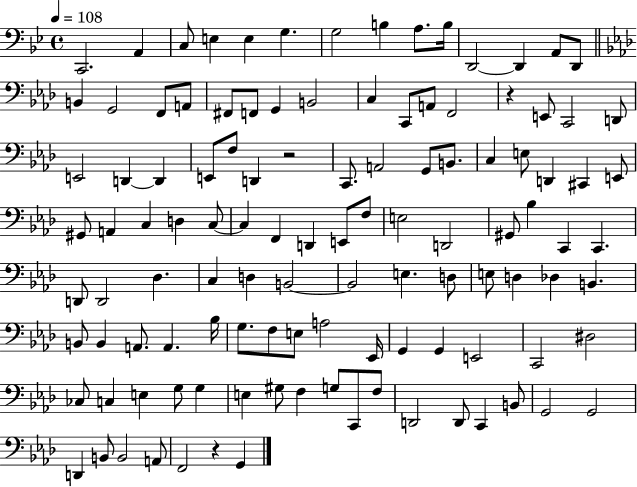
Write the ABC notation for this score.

X:1
T:
M:C
L:1/8
Q:1/4=108
K:Bb clef=bass
C,,6 A,,2 | C, =E,2 =E,2 G,3 | G,4 =B,2 A,3/2 =B,/2 | D,,4- D,,2 A,, D,, ||
K:Ab clef=bass
=B,,2 G,,4 F,, =A,, | ^F,, =F,, G,,2 =B,,4 | C,2 C,, =A,, F,,4 | z2 =E,, C,,4 =D,, |
=E,,4 =D,,2- =D,,2 | =E,, F, =D,,2 z4 | C,,3/2 =A,,4 G,, =B,,3/2 | C,2 =E, =D,,2 ^C,,2 =E,, |
^G,, =A,,2 C,2 =D,2 C,- | C,2 F,,2 =D,,2 =E,, F, | =E,4 =D,,4 | ^G,, B,2 C,,2 C,,3 |
=D,, =D,,4 _D,3 | C,2 =D,2 =B,,4- | =B,,4 =E,3 =D, | =E, =D,2 _D,2 =B,,3 |
=B,, =B,,2 =A,,3/2 =A,,3 _B,/2 | G,3/2 F, =E, =A,4 _E,,/2 | G,,2 G,,2 =E,,4 | C,,4 ^D,4 |
_C, =C,2 =E,2 G, G,2 | =E,2 ^G, F,2 =G, C,, F, | =D,,4 =D,, C,,2 =B,, | G,,4 G,,4 |
=D,,2 =B,, =B,,4 =A,, | F,,4 z2 G,,2 |]